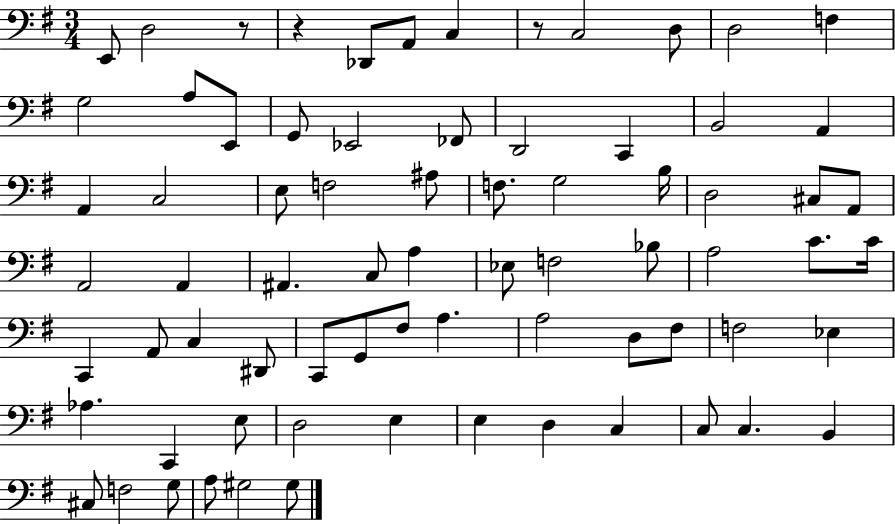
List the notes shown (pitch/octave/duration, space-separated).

E2/e D3/h R/e R/q Db2/e A2/e C3/q R/e C3/h D3/e D3/h F3/q G3/h A3/e E2/e G2/e Eb2/h Fb2/e D2/h C2/q B2/h A2/q A2/q C3/h E3/e F3/h A#3/e F3/e. G3/h B3/s D3/h C#3/e A2/e A2/h A2/q A#2/q. C3/e A3/q Eb3/e F3/h Bb3/e A3/h C4/e. C4/s C2/q A2/e C3/q D#2/e C2/e G2/e F#3/e A3/q. A3/h D3/e F#3/e F3/h Eb3/q Ab3/q. C2/q E3/e D3/h E3/q E3/q D3/q C3/q C3/e C3/q. B2/q C#3/e F3/h G3/e A3/e G#3/h G#3/e